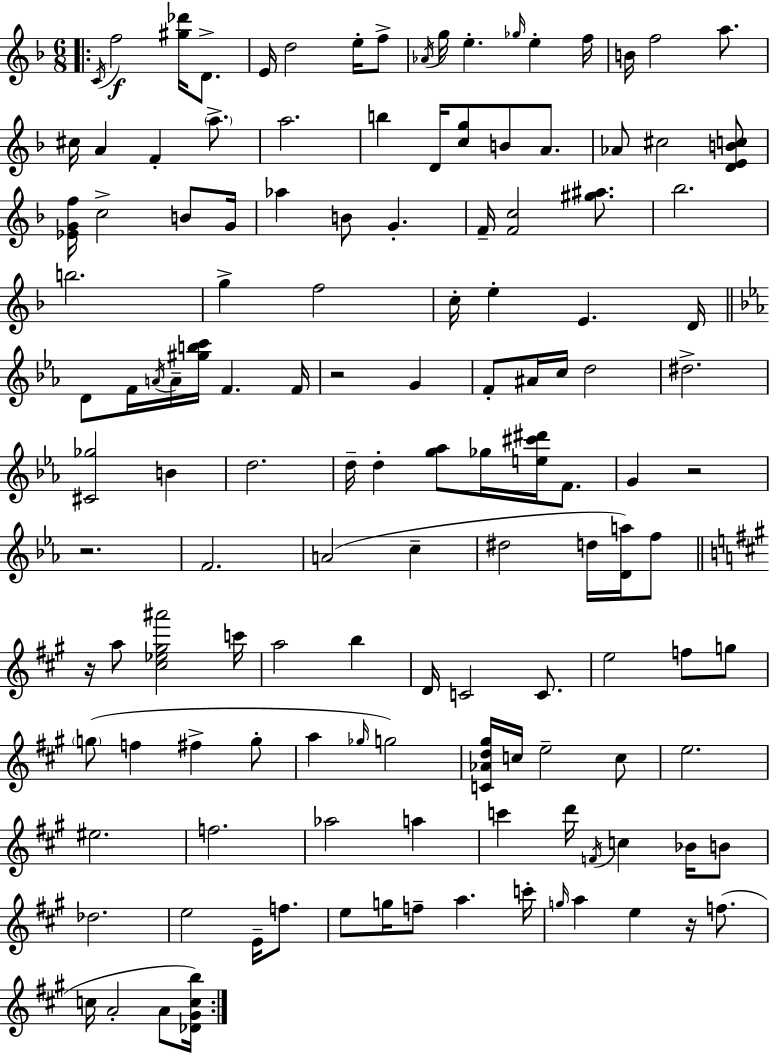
X:1
T:
M:6/8
L:1/8
K:Dm
|: {/C/2} !f!f4 [^g_d']/2 !accent!=D3/2 | E/2 d4 .e/2 !accent!f | {/_A/2} g/2 .e3 {_g/2} .e2 f/2 | =B/2 f4 a3/2 |
^c/2 A2 .F2 !accent!a3/2 | a6 | =b2 D/2 [cg] =B A3/2 | _A ^c4 [DE=B=c] |
[_EGf]/2 !accent!c4 =B G/2 | _a2 =B .G3 | !tenuto!F/2 [Fc]4 [^g^a]3/2 | b6 |
=b6 | !accent!g2 f4 | .c/2 .e2 E3 D/2 ||
K:Cm
D F/2 {/=A/2} !tenuto!=A/2 [^g=bc']/2 F3 F/2 | z4 G2 | .F ^A/2 c/2 d4 | !accent!^d6 |
[^C_g]4 =B2 | d6 | !tenuto!d/2 .d2 [ga] _g/2 [=e^c'^d']/2 F3/2 | G2 z4 |
z6 | F6 | (=A4 !tenuto!c2 | ^d4 =d/2 [=D=a]/2) f ||
K:A
z/2 a [c_eg^a']4 =c'/2 | a4 b2 | D/2 =C4 =C3/2 | e4 =f =g |
(=g =f2 !accent!^f2 .=g | a2 {_g/2} =g4) | [=C_Adg]/2 =c/2 !tenuto!e4 =c | e6 |
^e6 | =f6 | _a4 =a2 | =c'2 d'/2 {/=F/2} =c2 _B/2 =B |
_d6 | e4 !tenuto!E/2 =f3/2 | e =g/2 !tenuto!=f a3 .=c'/2 | {=g/2} a2 e2 z/2 (=f3/2 |
=c/2 .A4 A [_DG=cb]/2) :|